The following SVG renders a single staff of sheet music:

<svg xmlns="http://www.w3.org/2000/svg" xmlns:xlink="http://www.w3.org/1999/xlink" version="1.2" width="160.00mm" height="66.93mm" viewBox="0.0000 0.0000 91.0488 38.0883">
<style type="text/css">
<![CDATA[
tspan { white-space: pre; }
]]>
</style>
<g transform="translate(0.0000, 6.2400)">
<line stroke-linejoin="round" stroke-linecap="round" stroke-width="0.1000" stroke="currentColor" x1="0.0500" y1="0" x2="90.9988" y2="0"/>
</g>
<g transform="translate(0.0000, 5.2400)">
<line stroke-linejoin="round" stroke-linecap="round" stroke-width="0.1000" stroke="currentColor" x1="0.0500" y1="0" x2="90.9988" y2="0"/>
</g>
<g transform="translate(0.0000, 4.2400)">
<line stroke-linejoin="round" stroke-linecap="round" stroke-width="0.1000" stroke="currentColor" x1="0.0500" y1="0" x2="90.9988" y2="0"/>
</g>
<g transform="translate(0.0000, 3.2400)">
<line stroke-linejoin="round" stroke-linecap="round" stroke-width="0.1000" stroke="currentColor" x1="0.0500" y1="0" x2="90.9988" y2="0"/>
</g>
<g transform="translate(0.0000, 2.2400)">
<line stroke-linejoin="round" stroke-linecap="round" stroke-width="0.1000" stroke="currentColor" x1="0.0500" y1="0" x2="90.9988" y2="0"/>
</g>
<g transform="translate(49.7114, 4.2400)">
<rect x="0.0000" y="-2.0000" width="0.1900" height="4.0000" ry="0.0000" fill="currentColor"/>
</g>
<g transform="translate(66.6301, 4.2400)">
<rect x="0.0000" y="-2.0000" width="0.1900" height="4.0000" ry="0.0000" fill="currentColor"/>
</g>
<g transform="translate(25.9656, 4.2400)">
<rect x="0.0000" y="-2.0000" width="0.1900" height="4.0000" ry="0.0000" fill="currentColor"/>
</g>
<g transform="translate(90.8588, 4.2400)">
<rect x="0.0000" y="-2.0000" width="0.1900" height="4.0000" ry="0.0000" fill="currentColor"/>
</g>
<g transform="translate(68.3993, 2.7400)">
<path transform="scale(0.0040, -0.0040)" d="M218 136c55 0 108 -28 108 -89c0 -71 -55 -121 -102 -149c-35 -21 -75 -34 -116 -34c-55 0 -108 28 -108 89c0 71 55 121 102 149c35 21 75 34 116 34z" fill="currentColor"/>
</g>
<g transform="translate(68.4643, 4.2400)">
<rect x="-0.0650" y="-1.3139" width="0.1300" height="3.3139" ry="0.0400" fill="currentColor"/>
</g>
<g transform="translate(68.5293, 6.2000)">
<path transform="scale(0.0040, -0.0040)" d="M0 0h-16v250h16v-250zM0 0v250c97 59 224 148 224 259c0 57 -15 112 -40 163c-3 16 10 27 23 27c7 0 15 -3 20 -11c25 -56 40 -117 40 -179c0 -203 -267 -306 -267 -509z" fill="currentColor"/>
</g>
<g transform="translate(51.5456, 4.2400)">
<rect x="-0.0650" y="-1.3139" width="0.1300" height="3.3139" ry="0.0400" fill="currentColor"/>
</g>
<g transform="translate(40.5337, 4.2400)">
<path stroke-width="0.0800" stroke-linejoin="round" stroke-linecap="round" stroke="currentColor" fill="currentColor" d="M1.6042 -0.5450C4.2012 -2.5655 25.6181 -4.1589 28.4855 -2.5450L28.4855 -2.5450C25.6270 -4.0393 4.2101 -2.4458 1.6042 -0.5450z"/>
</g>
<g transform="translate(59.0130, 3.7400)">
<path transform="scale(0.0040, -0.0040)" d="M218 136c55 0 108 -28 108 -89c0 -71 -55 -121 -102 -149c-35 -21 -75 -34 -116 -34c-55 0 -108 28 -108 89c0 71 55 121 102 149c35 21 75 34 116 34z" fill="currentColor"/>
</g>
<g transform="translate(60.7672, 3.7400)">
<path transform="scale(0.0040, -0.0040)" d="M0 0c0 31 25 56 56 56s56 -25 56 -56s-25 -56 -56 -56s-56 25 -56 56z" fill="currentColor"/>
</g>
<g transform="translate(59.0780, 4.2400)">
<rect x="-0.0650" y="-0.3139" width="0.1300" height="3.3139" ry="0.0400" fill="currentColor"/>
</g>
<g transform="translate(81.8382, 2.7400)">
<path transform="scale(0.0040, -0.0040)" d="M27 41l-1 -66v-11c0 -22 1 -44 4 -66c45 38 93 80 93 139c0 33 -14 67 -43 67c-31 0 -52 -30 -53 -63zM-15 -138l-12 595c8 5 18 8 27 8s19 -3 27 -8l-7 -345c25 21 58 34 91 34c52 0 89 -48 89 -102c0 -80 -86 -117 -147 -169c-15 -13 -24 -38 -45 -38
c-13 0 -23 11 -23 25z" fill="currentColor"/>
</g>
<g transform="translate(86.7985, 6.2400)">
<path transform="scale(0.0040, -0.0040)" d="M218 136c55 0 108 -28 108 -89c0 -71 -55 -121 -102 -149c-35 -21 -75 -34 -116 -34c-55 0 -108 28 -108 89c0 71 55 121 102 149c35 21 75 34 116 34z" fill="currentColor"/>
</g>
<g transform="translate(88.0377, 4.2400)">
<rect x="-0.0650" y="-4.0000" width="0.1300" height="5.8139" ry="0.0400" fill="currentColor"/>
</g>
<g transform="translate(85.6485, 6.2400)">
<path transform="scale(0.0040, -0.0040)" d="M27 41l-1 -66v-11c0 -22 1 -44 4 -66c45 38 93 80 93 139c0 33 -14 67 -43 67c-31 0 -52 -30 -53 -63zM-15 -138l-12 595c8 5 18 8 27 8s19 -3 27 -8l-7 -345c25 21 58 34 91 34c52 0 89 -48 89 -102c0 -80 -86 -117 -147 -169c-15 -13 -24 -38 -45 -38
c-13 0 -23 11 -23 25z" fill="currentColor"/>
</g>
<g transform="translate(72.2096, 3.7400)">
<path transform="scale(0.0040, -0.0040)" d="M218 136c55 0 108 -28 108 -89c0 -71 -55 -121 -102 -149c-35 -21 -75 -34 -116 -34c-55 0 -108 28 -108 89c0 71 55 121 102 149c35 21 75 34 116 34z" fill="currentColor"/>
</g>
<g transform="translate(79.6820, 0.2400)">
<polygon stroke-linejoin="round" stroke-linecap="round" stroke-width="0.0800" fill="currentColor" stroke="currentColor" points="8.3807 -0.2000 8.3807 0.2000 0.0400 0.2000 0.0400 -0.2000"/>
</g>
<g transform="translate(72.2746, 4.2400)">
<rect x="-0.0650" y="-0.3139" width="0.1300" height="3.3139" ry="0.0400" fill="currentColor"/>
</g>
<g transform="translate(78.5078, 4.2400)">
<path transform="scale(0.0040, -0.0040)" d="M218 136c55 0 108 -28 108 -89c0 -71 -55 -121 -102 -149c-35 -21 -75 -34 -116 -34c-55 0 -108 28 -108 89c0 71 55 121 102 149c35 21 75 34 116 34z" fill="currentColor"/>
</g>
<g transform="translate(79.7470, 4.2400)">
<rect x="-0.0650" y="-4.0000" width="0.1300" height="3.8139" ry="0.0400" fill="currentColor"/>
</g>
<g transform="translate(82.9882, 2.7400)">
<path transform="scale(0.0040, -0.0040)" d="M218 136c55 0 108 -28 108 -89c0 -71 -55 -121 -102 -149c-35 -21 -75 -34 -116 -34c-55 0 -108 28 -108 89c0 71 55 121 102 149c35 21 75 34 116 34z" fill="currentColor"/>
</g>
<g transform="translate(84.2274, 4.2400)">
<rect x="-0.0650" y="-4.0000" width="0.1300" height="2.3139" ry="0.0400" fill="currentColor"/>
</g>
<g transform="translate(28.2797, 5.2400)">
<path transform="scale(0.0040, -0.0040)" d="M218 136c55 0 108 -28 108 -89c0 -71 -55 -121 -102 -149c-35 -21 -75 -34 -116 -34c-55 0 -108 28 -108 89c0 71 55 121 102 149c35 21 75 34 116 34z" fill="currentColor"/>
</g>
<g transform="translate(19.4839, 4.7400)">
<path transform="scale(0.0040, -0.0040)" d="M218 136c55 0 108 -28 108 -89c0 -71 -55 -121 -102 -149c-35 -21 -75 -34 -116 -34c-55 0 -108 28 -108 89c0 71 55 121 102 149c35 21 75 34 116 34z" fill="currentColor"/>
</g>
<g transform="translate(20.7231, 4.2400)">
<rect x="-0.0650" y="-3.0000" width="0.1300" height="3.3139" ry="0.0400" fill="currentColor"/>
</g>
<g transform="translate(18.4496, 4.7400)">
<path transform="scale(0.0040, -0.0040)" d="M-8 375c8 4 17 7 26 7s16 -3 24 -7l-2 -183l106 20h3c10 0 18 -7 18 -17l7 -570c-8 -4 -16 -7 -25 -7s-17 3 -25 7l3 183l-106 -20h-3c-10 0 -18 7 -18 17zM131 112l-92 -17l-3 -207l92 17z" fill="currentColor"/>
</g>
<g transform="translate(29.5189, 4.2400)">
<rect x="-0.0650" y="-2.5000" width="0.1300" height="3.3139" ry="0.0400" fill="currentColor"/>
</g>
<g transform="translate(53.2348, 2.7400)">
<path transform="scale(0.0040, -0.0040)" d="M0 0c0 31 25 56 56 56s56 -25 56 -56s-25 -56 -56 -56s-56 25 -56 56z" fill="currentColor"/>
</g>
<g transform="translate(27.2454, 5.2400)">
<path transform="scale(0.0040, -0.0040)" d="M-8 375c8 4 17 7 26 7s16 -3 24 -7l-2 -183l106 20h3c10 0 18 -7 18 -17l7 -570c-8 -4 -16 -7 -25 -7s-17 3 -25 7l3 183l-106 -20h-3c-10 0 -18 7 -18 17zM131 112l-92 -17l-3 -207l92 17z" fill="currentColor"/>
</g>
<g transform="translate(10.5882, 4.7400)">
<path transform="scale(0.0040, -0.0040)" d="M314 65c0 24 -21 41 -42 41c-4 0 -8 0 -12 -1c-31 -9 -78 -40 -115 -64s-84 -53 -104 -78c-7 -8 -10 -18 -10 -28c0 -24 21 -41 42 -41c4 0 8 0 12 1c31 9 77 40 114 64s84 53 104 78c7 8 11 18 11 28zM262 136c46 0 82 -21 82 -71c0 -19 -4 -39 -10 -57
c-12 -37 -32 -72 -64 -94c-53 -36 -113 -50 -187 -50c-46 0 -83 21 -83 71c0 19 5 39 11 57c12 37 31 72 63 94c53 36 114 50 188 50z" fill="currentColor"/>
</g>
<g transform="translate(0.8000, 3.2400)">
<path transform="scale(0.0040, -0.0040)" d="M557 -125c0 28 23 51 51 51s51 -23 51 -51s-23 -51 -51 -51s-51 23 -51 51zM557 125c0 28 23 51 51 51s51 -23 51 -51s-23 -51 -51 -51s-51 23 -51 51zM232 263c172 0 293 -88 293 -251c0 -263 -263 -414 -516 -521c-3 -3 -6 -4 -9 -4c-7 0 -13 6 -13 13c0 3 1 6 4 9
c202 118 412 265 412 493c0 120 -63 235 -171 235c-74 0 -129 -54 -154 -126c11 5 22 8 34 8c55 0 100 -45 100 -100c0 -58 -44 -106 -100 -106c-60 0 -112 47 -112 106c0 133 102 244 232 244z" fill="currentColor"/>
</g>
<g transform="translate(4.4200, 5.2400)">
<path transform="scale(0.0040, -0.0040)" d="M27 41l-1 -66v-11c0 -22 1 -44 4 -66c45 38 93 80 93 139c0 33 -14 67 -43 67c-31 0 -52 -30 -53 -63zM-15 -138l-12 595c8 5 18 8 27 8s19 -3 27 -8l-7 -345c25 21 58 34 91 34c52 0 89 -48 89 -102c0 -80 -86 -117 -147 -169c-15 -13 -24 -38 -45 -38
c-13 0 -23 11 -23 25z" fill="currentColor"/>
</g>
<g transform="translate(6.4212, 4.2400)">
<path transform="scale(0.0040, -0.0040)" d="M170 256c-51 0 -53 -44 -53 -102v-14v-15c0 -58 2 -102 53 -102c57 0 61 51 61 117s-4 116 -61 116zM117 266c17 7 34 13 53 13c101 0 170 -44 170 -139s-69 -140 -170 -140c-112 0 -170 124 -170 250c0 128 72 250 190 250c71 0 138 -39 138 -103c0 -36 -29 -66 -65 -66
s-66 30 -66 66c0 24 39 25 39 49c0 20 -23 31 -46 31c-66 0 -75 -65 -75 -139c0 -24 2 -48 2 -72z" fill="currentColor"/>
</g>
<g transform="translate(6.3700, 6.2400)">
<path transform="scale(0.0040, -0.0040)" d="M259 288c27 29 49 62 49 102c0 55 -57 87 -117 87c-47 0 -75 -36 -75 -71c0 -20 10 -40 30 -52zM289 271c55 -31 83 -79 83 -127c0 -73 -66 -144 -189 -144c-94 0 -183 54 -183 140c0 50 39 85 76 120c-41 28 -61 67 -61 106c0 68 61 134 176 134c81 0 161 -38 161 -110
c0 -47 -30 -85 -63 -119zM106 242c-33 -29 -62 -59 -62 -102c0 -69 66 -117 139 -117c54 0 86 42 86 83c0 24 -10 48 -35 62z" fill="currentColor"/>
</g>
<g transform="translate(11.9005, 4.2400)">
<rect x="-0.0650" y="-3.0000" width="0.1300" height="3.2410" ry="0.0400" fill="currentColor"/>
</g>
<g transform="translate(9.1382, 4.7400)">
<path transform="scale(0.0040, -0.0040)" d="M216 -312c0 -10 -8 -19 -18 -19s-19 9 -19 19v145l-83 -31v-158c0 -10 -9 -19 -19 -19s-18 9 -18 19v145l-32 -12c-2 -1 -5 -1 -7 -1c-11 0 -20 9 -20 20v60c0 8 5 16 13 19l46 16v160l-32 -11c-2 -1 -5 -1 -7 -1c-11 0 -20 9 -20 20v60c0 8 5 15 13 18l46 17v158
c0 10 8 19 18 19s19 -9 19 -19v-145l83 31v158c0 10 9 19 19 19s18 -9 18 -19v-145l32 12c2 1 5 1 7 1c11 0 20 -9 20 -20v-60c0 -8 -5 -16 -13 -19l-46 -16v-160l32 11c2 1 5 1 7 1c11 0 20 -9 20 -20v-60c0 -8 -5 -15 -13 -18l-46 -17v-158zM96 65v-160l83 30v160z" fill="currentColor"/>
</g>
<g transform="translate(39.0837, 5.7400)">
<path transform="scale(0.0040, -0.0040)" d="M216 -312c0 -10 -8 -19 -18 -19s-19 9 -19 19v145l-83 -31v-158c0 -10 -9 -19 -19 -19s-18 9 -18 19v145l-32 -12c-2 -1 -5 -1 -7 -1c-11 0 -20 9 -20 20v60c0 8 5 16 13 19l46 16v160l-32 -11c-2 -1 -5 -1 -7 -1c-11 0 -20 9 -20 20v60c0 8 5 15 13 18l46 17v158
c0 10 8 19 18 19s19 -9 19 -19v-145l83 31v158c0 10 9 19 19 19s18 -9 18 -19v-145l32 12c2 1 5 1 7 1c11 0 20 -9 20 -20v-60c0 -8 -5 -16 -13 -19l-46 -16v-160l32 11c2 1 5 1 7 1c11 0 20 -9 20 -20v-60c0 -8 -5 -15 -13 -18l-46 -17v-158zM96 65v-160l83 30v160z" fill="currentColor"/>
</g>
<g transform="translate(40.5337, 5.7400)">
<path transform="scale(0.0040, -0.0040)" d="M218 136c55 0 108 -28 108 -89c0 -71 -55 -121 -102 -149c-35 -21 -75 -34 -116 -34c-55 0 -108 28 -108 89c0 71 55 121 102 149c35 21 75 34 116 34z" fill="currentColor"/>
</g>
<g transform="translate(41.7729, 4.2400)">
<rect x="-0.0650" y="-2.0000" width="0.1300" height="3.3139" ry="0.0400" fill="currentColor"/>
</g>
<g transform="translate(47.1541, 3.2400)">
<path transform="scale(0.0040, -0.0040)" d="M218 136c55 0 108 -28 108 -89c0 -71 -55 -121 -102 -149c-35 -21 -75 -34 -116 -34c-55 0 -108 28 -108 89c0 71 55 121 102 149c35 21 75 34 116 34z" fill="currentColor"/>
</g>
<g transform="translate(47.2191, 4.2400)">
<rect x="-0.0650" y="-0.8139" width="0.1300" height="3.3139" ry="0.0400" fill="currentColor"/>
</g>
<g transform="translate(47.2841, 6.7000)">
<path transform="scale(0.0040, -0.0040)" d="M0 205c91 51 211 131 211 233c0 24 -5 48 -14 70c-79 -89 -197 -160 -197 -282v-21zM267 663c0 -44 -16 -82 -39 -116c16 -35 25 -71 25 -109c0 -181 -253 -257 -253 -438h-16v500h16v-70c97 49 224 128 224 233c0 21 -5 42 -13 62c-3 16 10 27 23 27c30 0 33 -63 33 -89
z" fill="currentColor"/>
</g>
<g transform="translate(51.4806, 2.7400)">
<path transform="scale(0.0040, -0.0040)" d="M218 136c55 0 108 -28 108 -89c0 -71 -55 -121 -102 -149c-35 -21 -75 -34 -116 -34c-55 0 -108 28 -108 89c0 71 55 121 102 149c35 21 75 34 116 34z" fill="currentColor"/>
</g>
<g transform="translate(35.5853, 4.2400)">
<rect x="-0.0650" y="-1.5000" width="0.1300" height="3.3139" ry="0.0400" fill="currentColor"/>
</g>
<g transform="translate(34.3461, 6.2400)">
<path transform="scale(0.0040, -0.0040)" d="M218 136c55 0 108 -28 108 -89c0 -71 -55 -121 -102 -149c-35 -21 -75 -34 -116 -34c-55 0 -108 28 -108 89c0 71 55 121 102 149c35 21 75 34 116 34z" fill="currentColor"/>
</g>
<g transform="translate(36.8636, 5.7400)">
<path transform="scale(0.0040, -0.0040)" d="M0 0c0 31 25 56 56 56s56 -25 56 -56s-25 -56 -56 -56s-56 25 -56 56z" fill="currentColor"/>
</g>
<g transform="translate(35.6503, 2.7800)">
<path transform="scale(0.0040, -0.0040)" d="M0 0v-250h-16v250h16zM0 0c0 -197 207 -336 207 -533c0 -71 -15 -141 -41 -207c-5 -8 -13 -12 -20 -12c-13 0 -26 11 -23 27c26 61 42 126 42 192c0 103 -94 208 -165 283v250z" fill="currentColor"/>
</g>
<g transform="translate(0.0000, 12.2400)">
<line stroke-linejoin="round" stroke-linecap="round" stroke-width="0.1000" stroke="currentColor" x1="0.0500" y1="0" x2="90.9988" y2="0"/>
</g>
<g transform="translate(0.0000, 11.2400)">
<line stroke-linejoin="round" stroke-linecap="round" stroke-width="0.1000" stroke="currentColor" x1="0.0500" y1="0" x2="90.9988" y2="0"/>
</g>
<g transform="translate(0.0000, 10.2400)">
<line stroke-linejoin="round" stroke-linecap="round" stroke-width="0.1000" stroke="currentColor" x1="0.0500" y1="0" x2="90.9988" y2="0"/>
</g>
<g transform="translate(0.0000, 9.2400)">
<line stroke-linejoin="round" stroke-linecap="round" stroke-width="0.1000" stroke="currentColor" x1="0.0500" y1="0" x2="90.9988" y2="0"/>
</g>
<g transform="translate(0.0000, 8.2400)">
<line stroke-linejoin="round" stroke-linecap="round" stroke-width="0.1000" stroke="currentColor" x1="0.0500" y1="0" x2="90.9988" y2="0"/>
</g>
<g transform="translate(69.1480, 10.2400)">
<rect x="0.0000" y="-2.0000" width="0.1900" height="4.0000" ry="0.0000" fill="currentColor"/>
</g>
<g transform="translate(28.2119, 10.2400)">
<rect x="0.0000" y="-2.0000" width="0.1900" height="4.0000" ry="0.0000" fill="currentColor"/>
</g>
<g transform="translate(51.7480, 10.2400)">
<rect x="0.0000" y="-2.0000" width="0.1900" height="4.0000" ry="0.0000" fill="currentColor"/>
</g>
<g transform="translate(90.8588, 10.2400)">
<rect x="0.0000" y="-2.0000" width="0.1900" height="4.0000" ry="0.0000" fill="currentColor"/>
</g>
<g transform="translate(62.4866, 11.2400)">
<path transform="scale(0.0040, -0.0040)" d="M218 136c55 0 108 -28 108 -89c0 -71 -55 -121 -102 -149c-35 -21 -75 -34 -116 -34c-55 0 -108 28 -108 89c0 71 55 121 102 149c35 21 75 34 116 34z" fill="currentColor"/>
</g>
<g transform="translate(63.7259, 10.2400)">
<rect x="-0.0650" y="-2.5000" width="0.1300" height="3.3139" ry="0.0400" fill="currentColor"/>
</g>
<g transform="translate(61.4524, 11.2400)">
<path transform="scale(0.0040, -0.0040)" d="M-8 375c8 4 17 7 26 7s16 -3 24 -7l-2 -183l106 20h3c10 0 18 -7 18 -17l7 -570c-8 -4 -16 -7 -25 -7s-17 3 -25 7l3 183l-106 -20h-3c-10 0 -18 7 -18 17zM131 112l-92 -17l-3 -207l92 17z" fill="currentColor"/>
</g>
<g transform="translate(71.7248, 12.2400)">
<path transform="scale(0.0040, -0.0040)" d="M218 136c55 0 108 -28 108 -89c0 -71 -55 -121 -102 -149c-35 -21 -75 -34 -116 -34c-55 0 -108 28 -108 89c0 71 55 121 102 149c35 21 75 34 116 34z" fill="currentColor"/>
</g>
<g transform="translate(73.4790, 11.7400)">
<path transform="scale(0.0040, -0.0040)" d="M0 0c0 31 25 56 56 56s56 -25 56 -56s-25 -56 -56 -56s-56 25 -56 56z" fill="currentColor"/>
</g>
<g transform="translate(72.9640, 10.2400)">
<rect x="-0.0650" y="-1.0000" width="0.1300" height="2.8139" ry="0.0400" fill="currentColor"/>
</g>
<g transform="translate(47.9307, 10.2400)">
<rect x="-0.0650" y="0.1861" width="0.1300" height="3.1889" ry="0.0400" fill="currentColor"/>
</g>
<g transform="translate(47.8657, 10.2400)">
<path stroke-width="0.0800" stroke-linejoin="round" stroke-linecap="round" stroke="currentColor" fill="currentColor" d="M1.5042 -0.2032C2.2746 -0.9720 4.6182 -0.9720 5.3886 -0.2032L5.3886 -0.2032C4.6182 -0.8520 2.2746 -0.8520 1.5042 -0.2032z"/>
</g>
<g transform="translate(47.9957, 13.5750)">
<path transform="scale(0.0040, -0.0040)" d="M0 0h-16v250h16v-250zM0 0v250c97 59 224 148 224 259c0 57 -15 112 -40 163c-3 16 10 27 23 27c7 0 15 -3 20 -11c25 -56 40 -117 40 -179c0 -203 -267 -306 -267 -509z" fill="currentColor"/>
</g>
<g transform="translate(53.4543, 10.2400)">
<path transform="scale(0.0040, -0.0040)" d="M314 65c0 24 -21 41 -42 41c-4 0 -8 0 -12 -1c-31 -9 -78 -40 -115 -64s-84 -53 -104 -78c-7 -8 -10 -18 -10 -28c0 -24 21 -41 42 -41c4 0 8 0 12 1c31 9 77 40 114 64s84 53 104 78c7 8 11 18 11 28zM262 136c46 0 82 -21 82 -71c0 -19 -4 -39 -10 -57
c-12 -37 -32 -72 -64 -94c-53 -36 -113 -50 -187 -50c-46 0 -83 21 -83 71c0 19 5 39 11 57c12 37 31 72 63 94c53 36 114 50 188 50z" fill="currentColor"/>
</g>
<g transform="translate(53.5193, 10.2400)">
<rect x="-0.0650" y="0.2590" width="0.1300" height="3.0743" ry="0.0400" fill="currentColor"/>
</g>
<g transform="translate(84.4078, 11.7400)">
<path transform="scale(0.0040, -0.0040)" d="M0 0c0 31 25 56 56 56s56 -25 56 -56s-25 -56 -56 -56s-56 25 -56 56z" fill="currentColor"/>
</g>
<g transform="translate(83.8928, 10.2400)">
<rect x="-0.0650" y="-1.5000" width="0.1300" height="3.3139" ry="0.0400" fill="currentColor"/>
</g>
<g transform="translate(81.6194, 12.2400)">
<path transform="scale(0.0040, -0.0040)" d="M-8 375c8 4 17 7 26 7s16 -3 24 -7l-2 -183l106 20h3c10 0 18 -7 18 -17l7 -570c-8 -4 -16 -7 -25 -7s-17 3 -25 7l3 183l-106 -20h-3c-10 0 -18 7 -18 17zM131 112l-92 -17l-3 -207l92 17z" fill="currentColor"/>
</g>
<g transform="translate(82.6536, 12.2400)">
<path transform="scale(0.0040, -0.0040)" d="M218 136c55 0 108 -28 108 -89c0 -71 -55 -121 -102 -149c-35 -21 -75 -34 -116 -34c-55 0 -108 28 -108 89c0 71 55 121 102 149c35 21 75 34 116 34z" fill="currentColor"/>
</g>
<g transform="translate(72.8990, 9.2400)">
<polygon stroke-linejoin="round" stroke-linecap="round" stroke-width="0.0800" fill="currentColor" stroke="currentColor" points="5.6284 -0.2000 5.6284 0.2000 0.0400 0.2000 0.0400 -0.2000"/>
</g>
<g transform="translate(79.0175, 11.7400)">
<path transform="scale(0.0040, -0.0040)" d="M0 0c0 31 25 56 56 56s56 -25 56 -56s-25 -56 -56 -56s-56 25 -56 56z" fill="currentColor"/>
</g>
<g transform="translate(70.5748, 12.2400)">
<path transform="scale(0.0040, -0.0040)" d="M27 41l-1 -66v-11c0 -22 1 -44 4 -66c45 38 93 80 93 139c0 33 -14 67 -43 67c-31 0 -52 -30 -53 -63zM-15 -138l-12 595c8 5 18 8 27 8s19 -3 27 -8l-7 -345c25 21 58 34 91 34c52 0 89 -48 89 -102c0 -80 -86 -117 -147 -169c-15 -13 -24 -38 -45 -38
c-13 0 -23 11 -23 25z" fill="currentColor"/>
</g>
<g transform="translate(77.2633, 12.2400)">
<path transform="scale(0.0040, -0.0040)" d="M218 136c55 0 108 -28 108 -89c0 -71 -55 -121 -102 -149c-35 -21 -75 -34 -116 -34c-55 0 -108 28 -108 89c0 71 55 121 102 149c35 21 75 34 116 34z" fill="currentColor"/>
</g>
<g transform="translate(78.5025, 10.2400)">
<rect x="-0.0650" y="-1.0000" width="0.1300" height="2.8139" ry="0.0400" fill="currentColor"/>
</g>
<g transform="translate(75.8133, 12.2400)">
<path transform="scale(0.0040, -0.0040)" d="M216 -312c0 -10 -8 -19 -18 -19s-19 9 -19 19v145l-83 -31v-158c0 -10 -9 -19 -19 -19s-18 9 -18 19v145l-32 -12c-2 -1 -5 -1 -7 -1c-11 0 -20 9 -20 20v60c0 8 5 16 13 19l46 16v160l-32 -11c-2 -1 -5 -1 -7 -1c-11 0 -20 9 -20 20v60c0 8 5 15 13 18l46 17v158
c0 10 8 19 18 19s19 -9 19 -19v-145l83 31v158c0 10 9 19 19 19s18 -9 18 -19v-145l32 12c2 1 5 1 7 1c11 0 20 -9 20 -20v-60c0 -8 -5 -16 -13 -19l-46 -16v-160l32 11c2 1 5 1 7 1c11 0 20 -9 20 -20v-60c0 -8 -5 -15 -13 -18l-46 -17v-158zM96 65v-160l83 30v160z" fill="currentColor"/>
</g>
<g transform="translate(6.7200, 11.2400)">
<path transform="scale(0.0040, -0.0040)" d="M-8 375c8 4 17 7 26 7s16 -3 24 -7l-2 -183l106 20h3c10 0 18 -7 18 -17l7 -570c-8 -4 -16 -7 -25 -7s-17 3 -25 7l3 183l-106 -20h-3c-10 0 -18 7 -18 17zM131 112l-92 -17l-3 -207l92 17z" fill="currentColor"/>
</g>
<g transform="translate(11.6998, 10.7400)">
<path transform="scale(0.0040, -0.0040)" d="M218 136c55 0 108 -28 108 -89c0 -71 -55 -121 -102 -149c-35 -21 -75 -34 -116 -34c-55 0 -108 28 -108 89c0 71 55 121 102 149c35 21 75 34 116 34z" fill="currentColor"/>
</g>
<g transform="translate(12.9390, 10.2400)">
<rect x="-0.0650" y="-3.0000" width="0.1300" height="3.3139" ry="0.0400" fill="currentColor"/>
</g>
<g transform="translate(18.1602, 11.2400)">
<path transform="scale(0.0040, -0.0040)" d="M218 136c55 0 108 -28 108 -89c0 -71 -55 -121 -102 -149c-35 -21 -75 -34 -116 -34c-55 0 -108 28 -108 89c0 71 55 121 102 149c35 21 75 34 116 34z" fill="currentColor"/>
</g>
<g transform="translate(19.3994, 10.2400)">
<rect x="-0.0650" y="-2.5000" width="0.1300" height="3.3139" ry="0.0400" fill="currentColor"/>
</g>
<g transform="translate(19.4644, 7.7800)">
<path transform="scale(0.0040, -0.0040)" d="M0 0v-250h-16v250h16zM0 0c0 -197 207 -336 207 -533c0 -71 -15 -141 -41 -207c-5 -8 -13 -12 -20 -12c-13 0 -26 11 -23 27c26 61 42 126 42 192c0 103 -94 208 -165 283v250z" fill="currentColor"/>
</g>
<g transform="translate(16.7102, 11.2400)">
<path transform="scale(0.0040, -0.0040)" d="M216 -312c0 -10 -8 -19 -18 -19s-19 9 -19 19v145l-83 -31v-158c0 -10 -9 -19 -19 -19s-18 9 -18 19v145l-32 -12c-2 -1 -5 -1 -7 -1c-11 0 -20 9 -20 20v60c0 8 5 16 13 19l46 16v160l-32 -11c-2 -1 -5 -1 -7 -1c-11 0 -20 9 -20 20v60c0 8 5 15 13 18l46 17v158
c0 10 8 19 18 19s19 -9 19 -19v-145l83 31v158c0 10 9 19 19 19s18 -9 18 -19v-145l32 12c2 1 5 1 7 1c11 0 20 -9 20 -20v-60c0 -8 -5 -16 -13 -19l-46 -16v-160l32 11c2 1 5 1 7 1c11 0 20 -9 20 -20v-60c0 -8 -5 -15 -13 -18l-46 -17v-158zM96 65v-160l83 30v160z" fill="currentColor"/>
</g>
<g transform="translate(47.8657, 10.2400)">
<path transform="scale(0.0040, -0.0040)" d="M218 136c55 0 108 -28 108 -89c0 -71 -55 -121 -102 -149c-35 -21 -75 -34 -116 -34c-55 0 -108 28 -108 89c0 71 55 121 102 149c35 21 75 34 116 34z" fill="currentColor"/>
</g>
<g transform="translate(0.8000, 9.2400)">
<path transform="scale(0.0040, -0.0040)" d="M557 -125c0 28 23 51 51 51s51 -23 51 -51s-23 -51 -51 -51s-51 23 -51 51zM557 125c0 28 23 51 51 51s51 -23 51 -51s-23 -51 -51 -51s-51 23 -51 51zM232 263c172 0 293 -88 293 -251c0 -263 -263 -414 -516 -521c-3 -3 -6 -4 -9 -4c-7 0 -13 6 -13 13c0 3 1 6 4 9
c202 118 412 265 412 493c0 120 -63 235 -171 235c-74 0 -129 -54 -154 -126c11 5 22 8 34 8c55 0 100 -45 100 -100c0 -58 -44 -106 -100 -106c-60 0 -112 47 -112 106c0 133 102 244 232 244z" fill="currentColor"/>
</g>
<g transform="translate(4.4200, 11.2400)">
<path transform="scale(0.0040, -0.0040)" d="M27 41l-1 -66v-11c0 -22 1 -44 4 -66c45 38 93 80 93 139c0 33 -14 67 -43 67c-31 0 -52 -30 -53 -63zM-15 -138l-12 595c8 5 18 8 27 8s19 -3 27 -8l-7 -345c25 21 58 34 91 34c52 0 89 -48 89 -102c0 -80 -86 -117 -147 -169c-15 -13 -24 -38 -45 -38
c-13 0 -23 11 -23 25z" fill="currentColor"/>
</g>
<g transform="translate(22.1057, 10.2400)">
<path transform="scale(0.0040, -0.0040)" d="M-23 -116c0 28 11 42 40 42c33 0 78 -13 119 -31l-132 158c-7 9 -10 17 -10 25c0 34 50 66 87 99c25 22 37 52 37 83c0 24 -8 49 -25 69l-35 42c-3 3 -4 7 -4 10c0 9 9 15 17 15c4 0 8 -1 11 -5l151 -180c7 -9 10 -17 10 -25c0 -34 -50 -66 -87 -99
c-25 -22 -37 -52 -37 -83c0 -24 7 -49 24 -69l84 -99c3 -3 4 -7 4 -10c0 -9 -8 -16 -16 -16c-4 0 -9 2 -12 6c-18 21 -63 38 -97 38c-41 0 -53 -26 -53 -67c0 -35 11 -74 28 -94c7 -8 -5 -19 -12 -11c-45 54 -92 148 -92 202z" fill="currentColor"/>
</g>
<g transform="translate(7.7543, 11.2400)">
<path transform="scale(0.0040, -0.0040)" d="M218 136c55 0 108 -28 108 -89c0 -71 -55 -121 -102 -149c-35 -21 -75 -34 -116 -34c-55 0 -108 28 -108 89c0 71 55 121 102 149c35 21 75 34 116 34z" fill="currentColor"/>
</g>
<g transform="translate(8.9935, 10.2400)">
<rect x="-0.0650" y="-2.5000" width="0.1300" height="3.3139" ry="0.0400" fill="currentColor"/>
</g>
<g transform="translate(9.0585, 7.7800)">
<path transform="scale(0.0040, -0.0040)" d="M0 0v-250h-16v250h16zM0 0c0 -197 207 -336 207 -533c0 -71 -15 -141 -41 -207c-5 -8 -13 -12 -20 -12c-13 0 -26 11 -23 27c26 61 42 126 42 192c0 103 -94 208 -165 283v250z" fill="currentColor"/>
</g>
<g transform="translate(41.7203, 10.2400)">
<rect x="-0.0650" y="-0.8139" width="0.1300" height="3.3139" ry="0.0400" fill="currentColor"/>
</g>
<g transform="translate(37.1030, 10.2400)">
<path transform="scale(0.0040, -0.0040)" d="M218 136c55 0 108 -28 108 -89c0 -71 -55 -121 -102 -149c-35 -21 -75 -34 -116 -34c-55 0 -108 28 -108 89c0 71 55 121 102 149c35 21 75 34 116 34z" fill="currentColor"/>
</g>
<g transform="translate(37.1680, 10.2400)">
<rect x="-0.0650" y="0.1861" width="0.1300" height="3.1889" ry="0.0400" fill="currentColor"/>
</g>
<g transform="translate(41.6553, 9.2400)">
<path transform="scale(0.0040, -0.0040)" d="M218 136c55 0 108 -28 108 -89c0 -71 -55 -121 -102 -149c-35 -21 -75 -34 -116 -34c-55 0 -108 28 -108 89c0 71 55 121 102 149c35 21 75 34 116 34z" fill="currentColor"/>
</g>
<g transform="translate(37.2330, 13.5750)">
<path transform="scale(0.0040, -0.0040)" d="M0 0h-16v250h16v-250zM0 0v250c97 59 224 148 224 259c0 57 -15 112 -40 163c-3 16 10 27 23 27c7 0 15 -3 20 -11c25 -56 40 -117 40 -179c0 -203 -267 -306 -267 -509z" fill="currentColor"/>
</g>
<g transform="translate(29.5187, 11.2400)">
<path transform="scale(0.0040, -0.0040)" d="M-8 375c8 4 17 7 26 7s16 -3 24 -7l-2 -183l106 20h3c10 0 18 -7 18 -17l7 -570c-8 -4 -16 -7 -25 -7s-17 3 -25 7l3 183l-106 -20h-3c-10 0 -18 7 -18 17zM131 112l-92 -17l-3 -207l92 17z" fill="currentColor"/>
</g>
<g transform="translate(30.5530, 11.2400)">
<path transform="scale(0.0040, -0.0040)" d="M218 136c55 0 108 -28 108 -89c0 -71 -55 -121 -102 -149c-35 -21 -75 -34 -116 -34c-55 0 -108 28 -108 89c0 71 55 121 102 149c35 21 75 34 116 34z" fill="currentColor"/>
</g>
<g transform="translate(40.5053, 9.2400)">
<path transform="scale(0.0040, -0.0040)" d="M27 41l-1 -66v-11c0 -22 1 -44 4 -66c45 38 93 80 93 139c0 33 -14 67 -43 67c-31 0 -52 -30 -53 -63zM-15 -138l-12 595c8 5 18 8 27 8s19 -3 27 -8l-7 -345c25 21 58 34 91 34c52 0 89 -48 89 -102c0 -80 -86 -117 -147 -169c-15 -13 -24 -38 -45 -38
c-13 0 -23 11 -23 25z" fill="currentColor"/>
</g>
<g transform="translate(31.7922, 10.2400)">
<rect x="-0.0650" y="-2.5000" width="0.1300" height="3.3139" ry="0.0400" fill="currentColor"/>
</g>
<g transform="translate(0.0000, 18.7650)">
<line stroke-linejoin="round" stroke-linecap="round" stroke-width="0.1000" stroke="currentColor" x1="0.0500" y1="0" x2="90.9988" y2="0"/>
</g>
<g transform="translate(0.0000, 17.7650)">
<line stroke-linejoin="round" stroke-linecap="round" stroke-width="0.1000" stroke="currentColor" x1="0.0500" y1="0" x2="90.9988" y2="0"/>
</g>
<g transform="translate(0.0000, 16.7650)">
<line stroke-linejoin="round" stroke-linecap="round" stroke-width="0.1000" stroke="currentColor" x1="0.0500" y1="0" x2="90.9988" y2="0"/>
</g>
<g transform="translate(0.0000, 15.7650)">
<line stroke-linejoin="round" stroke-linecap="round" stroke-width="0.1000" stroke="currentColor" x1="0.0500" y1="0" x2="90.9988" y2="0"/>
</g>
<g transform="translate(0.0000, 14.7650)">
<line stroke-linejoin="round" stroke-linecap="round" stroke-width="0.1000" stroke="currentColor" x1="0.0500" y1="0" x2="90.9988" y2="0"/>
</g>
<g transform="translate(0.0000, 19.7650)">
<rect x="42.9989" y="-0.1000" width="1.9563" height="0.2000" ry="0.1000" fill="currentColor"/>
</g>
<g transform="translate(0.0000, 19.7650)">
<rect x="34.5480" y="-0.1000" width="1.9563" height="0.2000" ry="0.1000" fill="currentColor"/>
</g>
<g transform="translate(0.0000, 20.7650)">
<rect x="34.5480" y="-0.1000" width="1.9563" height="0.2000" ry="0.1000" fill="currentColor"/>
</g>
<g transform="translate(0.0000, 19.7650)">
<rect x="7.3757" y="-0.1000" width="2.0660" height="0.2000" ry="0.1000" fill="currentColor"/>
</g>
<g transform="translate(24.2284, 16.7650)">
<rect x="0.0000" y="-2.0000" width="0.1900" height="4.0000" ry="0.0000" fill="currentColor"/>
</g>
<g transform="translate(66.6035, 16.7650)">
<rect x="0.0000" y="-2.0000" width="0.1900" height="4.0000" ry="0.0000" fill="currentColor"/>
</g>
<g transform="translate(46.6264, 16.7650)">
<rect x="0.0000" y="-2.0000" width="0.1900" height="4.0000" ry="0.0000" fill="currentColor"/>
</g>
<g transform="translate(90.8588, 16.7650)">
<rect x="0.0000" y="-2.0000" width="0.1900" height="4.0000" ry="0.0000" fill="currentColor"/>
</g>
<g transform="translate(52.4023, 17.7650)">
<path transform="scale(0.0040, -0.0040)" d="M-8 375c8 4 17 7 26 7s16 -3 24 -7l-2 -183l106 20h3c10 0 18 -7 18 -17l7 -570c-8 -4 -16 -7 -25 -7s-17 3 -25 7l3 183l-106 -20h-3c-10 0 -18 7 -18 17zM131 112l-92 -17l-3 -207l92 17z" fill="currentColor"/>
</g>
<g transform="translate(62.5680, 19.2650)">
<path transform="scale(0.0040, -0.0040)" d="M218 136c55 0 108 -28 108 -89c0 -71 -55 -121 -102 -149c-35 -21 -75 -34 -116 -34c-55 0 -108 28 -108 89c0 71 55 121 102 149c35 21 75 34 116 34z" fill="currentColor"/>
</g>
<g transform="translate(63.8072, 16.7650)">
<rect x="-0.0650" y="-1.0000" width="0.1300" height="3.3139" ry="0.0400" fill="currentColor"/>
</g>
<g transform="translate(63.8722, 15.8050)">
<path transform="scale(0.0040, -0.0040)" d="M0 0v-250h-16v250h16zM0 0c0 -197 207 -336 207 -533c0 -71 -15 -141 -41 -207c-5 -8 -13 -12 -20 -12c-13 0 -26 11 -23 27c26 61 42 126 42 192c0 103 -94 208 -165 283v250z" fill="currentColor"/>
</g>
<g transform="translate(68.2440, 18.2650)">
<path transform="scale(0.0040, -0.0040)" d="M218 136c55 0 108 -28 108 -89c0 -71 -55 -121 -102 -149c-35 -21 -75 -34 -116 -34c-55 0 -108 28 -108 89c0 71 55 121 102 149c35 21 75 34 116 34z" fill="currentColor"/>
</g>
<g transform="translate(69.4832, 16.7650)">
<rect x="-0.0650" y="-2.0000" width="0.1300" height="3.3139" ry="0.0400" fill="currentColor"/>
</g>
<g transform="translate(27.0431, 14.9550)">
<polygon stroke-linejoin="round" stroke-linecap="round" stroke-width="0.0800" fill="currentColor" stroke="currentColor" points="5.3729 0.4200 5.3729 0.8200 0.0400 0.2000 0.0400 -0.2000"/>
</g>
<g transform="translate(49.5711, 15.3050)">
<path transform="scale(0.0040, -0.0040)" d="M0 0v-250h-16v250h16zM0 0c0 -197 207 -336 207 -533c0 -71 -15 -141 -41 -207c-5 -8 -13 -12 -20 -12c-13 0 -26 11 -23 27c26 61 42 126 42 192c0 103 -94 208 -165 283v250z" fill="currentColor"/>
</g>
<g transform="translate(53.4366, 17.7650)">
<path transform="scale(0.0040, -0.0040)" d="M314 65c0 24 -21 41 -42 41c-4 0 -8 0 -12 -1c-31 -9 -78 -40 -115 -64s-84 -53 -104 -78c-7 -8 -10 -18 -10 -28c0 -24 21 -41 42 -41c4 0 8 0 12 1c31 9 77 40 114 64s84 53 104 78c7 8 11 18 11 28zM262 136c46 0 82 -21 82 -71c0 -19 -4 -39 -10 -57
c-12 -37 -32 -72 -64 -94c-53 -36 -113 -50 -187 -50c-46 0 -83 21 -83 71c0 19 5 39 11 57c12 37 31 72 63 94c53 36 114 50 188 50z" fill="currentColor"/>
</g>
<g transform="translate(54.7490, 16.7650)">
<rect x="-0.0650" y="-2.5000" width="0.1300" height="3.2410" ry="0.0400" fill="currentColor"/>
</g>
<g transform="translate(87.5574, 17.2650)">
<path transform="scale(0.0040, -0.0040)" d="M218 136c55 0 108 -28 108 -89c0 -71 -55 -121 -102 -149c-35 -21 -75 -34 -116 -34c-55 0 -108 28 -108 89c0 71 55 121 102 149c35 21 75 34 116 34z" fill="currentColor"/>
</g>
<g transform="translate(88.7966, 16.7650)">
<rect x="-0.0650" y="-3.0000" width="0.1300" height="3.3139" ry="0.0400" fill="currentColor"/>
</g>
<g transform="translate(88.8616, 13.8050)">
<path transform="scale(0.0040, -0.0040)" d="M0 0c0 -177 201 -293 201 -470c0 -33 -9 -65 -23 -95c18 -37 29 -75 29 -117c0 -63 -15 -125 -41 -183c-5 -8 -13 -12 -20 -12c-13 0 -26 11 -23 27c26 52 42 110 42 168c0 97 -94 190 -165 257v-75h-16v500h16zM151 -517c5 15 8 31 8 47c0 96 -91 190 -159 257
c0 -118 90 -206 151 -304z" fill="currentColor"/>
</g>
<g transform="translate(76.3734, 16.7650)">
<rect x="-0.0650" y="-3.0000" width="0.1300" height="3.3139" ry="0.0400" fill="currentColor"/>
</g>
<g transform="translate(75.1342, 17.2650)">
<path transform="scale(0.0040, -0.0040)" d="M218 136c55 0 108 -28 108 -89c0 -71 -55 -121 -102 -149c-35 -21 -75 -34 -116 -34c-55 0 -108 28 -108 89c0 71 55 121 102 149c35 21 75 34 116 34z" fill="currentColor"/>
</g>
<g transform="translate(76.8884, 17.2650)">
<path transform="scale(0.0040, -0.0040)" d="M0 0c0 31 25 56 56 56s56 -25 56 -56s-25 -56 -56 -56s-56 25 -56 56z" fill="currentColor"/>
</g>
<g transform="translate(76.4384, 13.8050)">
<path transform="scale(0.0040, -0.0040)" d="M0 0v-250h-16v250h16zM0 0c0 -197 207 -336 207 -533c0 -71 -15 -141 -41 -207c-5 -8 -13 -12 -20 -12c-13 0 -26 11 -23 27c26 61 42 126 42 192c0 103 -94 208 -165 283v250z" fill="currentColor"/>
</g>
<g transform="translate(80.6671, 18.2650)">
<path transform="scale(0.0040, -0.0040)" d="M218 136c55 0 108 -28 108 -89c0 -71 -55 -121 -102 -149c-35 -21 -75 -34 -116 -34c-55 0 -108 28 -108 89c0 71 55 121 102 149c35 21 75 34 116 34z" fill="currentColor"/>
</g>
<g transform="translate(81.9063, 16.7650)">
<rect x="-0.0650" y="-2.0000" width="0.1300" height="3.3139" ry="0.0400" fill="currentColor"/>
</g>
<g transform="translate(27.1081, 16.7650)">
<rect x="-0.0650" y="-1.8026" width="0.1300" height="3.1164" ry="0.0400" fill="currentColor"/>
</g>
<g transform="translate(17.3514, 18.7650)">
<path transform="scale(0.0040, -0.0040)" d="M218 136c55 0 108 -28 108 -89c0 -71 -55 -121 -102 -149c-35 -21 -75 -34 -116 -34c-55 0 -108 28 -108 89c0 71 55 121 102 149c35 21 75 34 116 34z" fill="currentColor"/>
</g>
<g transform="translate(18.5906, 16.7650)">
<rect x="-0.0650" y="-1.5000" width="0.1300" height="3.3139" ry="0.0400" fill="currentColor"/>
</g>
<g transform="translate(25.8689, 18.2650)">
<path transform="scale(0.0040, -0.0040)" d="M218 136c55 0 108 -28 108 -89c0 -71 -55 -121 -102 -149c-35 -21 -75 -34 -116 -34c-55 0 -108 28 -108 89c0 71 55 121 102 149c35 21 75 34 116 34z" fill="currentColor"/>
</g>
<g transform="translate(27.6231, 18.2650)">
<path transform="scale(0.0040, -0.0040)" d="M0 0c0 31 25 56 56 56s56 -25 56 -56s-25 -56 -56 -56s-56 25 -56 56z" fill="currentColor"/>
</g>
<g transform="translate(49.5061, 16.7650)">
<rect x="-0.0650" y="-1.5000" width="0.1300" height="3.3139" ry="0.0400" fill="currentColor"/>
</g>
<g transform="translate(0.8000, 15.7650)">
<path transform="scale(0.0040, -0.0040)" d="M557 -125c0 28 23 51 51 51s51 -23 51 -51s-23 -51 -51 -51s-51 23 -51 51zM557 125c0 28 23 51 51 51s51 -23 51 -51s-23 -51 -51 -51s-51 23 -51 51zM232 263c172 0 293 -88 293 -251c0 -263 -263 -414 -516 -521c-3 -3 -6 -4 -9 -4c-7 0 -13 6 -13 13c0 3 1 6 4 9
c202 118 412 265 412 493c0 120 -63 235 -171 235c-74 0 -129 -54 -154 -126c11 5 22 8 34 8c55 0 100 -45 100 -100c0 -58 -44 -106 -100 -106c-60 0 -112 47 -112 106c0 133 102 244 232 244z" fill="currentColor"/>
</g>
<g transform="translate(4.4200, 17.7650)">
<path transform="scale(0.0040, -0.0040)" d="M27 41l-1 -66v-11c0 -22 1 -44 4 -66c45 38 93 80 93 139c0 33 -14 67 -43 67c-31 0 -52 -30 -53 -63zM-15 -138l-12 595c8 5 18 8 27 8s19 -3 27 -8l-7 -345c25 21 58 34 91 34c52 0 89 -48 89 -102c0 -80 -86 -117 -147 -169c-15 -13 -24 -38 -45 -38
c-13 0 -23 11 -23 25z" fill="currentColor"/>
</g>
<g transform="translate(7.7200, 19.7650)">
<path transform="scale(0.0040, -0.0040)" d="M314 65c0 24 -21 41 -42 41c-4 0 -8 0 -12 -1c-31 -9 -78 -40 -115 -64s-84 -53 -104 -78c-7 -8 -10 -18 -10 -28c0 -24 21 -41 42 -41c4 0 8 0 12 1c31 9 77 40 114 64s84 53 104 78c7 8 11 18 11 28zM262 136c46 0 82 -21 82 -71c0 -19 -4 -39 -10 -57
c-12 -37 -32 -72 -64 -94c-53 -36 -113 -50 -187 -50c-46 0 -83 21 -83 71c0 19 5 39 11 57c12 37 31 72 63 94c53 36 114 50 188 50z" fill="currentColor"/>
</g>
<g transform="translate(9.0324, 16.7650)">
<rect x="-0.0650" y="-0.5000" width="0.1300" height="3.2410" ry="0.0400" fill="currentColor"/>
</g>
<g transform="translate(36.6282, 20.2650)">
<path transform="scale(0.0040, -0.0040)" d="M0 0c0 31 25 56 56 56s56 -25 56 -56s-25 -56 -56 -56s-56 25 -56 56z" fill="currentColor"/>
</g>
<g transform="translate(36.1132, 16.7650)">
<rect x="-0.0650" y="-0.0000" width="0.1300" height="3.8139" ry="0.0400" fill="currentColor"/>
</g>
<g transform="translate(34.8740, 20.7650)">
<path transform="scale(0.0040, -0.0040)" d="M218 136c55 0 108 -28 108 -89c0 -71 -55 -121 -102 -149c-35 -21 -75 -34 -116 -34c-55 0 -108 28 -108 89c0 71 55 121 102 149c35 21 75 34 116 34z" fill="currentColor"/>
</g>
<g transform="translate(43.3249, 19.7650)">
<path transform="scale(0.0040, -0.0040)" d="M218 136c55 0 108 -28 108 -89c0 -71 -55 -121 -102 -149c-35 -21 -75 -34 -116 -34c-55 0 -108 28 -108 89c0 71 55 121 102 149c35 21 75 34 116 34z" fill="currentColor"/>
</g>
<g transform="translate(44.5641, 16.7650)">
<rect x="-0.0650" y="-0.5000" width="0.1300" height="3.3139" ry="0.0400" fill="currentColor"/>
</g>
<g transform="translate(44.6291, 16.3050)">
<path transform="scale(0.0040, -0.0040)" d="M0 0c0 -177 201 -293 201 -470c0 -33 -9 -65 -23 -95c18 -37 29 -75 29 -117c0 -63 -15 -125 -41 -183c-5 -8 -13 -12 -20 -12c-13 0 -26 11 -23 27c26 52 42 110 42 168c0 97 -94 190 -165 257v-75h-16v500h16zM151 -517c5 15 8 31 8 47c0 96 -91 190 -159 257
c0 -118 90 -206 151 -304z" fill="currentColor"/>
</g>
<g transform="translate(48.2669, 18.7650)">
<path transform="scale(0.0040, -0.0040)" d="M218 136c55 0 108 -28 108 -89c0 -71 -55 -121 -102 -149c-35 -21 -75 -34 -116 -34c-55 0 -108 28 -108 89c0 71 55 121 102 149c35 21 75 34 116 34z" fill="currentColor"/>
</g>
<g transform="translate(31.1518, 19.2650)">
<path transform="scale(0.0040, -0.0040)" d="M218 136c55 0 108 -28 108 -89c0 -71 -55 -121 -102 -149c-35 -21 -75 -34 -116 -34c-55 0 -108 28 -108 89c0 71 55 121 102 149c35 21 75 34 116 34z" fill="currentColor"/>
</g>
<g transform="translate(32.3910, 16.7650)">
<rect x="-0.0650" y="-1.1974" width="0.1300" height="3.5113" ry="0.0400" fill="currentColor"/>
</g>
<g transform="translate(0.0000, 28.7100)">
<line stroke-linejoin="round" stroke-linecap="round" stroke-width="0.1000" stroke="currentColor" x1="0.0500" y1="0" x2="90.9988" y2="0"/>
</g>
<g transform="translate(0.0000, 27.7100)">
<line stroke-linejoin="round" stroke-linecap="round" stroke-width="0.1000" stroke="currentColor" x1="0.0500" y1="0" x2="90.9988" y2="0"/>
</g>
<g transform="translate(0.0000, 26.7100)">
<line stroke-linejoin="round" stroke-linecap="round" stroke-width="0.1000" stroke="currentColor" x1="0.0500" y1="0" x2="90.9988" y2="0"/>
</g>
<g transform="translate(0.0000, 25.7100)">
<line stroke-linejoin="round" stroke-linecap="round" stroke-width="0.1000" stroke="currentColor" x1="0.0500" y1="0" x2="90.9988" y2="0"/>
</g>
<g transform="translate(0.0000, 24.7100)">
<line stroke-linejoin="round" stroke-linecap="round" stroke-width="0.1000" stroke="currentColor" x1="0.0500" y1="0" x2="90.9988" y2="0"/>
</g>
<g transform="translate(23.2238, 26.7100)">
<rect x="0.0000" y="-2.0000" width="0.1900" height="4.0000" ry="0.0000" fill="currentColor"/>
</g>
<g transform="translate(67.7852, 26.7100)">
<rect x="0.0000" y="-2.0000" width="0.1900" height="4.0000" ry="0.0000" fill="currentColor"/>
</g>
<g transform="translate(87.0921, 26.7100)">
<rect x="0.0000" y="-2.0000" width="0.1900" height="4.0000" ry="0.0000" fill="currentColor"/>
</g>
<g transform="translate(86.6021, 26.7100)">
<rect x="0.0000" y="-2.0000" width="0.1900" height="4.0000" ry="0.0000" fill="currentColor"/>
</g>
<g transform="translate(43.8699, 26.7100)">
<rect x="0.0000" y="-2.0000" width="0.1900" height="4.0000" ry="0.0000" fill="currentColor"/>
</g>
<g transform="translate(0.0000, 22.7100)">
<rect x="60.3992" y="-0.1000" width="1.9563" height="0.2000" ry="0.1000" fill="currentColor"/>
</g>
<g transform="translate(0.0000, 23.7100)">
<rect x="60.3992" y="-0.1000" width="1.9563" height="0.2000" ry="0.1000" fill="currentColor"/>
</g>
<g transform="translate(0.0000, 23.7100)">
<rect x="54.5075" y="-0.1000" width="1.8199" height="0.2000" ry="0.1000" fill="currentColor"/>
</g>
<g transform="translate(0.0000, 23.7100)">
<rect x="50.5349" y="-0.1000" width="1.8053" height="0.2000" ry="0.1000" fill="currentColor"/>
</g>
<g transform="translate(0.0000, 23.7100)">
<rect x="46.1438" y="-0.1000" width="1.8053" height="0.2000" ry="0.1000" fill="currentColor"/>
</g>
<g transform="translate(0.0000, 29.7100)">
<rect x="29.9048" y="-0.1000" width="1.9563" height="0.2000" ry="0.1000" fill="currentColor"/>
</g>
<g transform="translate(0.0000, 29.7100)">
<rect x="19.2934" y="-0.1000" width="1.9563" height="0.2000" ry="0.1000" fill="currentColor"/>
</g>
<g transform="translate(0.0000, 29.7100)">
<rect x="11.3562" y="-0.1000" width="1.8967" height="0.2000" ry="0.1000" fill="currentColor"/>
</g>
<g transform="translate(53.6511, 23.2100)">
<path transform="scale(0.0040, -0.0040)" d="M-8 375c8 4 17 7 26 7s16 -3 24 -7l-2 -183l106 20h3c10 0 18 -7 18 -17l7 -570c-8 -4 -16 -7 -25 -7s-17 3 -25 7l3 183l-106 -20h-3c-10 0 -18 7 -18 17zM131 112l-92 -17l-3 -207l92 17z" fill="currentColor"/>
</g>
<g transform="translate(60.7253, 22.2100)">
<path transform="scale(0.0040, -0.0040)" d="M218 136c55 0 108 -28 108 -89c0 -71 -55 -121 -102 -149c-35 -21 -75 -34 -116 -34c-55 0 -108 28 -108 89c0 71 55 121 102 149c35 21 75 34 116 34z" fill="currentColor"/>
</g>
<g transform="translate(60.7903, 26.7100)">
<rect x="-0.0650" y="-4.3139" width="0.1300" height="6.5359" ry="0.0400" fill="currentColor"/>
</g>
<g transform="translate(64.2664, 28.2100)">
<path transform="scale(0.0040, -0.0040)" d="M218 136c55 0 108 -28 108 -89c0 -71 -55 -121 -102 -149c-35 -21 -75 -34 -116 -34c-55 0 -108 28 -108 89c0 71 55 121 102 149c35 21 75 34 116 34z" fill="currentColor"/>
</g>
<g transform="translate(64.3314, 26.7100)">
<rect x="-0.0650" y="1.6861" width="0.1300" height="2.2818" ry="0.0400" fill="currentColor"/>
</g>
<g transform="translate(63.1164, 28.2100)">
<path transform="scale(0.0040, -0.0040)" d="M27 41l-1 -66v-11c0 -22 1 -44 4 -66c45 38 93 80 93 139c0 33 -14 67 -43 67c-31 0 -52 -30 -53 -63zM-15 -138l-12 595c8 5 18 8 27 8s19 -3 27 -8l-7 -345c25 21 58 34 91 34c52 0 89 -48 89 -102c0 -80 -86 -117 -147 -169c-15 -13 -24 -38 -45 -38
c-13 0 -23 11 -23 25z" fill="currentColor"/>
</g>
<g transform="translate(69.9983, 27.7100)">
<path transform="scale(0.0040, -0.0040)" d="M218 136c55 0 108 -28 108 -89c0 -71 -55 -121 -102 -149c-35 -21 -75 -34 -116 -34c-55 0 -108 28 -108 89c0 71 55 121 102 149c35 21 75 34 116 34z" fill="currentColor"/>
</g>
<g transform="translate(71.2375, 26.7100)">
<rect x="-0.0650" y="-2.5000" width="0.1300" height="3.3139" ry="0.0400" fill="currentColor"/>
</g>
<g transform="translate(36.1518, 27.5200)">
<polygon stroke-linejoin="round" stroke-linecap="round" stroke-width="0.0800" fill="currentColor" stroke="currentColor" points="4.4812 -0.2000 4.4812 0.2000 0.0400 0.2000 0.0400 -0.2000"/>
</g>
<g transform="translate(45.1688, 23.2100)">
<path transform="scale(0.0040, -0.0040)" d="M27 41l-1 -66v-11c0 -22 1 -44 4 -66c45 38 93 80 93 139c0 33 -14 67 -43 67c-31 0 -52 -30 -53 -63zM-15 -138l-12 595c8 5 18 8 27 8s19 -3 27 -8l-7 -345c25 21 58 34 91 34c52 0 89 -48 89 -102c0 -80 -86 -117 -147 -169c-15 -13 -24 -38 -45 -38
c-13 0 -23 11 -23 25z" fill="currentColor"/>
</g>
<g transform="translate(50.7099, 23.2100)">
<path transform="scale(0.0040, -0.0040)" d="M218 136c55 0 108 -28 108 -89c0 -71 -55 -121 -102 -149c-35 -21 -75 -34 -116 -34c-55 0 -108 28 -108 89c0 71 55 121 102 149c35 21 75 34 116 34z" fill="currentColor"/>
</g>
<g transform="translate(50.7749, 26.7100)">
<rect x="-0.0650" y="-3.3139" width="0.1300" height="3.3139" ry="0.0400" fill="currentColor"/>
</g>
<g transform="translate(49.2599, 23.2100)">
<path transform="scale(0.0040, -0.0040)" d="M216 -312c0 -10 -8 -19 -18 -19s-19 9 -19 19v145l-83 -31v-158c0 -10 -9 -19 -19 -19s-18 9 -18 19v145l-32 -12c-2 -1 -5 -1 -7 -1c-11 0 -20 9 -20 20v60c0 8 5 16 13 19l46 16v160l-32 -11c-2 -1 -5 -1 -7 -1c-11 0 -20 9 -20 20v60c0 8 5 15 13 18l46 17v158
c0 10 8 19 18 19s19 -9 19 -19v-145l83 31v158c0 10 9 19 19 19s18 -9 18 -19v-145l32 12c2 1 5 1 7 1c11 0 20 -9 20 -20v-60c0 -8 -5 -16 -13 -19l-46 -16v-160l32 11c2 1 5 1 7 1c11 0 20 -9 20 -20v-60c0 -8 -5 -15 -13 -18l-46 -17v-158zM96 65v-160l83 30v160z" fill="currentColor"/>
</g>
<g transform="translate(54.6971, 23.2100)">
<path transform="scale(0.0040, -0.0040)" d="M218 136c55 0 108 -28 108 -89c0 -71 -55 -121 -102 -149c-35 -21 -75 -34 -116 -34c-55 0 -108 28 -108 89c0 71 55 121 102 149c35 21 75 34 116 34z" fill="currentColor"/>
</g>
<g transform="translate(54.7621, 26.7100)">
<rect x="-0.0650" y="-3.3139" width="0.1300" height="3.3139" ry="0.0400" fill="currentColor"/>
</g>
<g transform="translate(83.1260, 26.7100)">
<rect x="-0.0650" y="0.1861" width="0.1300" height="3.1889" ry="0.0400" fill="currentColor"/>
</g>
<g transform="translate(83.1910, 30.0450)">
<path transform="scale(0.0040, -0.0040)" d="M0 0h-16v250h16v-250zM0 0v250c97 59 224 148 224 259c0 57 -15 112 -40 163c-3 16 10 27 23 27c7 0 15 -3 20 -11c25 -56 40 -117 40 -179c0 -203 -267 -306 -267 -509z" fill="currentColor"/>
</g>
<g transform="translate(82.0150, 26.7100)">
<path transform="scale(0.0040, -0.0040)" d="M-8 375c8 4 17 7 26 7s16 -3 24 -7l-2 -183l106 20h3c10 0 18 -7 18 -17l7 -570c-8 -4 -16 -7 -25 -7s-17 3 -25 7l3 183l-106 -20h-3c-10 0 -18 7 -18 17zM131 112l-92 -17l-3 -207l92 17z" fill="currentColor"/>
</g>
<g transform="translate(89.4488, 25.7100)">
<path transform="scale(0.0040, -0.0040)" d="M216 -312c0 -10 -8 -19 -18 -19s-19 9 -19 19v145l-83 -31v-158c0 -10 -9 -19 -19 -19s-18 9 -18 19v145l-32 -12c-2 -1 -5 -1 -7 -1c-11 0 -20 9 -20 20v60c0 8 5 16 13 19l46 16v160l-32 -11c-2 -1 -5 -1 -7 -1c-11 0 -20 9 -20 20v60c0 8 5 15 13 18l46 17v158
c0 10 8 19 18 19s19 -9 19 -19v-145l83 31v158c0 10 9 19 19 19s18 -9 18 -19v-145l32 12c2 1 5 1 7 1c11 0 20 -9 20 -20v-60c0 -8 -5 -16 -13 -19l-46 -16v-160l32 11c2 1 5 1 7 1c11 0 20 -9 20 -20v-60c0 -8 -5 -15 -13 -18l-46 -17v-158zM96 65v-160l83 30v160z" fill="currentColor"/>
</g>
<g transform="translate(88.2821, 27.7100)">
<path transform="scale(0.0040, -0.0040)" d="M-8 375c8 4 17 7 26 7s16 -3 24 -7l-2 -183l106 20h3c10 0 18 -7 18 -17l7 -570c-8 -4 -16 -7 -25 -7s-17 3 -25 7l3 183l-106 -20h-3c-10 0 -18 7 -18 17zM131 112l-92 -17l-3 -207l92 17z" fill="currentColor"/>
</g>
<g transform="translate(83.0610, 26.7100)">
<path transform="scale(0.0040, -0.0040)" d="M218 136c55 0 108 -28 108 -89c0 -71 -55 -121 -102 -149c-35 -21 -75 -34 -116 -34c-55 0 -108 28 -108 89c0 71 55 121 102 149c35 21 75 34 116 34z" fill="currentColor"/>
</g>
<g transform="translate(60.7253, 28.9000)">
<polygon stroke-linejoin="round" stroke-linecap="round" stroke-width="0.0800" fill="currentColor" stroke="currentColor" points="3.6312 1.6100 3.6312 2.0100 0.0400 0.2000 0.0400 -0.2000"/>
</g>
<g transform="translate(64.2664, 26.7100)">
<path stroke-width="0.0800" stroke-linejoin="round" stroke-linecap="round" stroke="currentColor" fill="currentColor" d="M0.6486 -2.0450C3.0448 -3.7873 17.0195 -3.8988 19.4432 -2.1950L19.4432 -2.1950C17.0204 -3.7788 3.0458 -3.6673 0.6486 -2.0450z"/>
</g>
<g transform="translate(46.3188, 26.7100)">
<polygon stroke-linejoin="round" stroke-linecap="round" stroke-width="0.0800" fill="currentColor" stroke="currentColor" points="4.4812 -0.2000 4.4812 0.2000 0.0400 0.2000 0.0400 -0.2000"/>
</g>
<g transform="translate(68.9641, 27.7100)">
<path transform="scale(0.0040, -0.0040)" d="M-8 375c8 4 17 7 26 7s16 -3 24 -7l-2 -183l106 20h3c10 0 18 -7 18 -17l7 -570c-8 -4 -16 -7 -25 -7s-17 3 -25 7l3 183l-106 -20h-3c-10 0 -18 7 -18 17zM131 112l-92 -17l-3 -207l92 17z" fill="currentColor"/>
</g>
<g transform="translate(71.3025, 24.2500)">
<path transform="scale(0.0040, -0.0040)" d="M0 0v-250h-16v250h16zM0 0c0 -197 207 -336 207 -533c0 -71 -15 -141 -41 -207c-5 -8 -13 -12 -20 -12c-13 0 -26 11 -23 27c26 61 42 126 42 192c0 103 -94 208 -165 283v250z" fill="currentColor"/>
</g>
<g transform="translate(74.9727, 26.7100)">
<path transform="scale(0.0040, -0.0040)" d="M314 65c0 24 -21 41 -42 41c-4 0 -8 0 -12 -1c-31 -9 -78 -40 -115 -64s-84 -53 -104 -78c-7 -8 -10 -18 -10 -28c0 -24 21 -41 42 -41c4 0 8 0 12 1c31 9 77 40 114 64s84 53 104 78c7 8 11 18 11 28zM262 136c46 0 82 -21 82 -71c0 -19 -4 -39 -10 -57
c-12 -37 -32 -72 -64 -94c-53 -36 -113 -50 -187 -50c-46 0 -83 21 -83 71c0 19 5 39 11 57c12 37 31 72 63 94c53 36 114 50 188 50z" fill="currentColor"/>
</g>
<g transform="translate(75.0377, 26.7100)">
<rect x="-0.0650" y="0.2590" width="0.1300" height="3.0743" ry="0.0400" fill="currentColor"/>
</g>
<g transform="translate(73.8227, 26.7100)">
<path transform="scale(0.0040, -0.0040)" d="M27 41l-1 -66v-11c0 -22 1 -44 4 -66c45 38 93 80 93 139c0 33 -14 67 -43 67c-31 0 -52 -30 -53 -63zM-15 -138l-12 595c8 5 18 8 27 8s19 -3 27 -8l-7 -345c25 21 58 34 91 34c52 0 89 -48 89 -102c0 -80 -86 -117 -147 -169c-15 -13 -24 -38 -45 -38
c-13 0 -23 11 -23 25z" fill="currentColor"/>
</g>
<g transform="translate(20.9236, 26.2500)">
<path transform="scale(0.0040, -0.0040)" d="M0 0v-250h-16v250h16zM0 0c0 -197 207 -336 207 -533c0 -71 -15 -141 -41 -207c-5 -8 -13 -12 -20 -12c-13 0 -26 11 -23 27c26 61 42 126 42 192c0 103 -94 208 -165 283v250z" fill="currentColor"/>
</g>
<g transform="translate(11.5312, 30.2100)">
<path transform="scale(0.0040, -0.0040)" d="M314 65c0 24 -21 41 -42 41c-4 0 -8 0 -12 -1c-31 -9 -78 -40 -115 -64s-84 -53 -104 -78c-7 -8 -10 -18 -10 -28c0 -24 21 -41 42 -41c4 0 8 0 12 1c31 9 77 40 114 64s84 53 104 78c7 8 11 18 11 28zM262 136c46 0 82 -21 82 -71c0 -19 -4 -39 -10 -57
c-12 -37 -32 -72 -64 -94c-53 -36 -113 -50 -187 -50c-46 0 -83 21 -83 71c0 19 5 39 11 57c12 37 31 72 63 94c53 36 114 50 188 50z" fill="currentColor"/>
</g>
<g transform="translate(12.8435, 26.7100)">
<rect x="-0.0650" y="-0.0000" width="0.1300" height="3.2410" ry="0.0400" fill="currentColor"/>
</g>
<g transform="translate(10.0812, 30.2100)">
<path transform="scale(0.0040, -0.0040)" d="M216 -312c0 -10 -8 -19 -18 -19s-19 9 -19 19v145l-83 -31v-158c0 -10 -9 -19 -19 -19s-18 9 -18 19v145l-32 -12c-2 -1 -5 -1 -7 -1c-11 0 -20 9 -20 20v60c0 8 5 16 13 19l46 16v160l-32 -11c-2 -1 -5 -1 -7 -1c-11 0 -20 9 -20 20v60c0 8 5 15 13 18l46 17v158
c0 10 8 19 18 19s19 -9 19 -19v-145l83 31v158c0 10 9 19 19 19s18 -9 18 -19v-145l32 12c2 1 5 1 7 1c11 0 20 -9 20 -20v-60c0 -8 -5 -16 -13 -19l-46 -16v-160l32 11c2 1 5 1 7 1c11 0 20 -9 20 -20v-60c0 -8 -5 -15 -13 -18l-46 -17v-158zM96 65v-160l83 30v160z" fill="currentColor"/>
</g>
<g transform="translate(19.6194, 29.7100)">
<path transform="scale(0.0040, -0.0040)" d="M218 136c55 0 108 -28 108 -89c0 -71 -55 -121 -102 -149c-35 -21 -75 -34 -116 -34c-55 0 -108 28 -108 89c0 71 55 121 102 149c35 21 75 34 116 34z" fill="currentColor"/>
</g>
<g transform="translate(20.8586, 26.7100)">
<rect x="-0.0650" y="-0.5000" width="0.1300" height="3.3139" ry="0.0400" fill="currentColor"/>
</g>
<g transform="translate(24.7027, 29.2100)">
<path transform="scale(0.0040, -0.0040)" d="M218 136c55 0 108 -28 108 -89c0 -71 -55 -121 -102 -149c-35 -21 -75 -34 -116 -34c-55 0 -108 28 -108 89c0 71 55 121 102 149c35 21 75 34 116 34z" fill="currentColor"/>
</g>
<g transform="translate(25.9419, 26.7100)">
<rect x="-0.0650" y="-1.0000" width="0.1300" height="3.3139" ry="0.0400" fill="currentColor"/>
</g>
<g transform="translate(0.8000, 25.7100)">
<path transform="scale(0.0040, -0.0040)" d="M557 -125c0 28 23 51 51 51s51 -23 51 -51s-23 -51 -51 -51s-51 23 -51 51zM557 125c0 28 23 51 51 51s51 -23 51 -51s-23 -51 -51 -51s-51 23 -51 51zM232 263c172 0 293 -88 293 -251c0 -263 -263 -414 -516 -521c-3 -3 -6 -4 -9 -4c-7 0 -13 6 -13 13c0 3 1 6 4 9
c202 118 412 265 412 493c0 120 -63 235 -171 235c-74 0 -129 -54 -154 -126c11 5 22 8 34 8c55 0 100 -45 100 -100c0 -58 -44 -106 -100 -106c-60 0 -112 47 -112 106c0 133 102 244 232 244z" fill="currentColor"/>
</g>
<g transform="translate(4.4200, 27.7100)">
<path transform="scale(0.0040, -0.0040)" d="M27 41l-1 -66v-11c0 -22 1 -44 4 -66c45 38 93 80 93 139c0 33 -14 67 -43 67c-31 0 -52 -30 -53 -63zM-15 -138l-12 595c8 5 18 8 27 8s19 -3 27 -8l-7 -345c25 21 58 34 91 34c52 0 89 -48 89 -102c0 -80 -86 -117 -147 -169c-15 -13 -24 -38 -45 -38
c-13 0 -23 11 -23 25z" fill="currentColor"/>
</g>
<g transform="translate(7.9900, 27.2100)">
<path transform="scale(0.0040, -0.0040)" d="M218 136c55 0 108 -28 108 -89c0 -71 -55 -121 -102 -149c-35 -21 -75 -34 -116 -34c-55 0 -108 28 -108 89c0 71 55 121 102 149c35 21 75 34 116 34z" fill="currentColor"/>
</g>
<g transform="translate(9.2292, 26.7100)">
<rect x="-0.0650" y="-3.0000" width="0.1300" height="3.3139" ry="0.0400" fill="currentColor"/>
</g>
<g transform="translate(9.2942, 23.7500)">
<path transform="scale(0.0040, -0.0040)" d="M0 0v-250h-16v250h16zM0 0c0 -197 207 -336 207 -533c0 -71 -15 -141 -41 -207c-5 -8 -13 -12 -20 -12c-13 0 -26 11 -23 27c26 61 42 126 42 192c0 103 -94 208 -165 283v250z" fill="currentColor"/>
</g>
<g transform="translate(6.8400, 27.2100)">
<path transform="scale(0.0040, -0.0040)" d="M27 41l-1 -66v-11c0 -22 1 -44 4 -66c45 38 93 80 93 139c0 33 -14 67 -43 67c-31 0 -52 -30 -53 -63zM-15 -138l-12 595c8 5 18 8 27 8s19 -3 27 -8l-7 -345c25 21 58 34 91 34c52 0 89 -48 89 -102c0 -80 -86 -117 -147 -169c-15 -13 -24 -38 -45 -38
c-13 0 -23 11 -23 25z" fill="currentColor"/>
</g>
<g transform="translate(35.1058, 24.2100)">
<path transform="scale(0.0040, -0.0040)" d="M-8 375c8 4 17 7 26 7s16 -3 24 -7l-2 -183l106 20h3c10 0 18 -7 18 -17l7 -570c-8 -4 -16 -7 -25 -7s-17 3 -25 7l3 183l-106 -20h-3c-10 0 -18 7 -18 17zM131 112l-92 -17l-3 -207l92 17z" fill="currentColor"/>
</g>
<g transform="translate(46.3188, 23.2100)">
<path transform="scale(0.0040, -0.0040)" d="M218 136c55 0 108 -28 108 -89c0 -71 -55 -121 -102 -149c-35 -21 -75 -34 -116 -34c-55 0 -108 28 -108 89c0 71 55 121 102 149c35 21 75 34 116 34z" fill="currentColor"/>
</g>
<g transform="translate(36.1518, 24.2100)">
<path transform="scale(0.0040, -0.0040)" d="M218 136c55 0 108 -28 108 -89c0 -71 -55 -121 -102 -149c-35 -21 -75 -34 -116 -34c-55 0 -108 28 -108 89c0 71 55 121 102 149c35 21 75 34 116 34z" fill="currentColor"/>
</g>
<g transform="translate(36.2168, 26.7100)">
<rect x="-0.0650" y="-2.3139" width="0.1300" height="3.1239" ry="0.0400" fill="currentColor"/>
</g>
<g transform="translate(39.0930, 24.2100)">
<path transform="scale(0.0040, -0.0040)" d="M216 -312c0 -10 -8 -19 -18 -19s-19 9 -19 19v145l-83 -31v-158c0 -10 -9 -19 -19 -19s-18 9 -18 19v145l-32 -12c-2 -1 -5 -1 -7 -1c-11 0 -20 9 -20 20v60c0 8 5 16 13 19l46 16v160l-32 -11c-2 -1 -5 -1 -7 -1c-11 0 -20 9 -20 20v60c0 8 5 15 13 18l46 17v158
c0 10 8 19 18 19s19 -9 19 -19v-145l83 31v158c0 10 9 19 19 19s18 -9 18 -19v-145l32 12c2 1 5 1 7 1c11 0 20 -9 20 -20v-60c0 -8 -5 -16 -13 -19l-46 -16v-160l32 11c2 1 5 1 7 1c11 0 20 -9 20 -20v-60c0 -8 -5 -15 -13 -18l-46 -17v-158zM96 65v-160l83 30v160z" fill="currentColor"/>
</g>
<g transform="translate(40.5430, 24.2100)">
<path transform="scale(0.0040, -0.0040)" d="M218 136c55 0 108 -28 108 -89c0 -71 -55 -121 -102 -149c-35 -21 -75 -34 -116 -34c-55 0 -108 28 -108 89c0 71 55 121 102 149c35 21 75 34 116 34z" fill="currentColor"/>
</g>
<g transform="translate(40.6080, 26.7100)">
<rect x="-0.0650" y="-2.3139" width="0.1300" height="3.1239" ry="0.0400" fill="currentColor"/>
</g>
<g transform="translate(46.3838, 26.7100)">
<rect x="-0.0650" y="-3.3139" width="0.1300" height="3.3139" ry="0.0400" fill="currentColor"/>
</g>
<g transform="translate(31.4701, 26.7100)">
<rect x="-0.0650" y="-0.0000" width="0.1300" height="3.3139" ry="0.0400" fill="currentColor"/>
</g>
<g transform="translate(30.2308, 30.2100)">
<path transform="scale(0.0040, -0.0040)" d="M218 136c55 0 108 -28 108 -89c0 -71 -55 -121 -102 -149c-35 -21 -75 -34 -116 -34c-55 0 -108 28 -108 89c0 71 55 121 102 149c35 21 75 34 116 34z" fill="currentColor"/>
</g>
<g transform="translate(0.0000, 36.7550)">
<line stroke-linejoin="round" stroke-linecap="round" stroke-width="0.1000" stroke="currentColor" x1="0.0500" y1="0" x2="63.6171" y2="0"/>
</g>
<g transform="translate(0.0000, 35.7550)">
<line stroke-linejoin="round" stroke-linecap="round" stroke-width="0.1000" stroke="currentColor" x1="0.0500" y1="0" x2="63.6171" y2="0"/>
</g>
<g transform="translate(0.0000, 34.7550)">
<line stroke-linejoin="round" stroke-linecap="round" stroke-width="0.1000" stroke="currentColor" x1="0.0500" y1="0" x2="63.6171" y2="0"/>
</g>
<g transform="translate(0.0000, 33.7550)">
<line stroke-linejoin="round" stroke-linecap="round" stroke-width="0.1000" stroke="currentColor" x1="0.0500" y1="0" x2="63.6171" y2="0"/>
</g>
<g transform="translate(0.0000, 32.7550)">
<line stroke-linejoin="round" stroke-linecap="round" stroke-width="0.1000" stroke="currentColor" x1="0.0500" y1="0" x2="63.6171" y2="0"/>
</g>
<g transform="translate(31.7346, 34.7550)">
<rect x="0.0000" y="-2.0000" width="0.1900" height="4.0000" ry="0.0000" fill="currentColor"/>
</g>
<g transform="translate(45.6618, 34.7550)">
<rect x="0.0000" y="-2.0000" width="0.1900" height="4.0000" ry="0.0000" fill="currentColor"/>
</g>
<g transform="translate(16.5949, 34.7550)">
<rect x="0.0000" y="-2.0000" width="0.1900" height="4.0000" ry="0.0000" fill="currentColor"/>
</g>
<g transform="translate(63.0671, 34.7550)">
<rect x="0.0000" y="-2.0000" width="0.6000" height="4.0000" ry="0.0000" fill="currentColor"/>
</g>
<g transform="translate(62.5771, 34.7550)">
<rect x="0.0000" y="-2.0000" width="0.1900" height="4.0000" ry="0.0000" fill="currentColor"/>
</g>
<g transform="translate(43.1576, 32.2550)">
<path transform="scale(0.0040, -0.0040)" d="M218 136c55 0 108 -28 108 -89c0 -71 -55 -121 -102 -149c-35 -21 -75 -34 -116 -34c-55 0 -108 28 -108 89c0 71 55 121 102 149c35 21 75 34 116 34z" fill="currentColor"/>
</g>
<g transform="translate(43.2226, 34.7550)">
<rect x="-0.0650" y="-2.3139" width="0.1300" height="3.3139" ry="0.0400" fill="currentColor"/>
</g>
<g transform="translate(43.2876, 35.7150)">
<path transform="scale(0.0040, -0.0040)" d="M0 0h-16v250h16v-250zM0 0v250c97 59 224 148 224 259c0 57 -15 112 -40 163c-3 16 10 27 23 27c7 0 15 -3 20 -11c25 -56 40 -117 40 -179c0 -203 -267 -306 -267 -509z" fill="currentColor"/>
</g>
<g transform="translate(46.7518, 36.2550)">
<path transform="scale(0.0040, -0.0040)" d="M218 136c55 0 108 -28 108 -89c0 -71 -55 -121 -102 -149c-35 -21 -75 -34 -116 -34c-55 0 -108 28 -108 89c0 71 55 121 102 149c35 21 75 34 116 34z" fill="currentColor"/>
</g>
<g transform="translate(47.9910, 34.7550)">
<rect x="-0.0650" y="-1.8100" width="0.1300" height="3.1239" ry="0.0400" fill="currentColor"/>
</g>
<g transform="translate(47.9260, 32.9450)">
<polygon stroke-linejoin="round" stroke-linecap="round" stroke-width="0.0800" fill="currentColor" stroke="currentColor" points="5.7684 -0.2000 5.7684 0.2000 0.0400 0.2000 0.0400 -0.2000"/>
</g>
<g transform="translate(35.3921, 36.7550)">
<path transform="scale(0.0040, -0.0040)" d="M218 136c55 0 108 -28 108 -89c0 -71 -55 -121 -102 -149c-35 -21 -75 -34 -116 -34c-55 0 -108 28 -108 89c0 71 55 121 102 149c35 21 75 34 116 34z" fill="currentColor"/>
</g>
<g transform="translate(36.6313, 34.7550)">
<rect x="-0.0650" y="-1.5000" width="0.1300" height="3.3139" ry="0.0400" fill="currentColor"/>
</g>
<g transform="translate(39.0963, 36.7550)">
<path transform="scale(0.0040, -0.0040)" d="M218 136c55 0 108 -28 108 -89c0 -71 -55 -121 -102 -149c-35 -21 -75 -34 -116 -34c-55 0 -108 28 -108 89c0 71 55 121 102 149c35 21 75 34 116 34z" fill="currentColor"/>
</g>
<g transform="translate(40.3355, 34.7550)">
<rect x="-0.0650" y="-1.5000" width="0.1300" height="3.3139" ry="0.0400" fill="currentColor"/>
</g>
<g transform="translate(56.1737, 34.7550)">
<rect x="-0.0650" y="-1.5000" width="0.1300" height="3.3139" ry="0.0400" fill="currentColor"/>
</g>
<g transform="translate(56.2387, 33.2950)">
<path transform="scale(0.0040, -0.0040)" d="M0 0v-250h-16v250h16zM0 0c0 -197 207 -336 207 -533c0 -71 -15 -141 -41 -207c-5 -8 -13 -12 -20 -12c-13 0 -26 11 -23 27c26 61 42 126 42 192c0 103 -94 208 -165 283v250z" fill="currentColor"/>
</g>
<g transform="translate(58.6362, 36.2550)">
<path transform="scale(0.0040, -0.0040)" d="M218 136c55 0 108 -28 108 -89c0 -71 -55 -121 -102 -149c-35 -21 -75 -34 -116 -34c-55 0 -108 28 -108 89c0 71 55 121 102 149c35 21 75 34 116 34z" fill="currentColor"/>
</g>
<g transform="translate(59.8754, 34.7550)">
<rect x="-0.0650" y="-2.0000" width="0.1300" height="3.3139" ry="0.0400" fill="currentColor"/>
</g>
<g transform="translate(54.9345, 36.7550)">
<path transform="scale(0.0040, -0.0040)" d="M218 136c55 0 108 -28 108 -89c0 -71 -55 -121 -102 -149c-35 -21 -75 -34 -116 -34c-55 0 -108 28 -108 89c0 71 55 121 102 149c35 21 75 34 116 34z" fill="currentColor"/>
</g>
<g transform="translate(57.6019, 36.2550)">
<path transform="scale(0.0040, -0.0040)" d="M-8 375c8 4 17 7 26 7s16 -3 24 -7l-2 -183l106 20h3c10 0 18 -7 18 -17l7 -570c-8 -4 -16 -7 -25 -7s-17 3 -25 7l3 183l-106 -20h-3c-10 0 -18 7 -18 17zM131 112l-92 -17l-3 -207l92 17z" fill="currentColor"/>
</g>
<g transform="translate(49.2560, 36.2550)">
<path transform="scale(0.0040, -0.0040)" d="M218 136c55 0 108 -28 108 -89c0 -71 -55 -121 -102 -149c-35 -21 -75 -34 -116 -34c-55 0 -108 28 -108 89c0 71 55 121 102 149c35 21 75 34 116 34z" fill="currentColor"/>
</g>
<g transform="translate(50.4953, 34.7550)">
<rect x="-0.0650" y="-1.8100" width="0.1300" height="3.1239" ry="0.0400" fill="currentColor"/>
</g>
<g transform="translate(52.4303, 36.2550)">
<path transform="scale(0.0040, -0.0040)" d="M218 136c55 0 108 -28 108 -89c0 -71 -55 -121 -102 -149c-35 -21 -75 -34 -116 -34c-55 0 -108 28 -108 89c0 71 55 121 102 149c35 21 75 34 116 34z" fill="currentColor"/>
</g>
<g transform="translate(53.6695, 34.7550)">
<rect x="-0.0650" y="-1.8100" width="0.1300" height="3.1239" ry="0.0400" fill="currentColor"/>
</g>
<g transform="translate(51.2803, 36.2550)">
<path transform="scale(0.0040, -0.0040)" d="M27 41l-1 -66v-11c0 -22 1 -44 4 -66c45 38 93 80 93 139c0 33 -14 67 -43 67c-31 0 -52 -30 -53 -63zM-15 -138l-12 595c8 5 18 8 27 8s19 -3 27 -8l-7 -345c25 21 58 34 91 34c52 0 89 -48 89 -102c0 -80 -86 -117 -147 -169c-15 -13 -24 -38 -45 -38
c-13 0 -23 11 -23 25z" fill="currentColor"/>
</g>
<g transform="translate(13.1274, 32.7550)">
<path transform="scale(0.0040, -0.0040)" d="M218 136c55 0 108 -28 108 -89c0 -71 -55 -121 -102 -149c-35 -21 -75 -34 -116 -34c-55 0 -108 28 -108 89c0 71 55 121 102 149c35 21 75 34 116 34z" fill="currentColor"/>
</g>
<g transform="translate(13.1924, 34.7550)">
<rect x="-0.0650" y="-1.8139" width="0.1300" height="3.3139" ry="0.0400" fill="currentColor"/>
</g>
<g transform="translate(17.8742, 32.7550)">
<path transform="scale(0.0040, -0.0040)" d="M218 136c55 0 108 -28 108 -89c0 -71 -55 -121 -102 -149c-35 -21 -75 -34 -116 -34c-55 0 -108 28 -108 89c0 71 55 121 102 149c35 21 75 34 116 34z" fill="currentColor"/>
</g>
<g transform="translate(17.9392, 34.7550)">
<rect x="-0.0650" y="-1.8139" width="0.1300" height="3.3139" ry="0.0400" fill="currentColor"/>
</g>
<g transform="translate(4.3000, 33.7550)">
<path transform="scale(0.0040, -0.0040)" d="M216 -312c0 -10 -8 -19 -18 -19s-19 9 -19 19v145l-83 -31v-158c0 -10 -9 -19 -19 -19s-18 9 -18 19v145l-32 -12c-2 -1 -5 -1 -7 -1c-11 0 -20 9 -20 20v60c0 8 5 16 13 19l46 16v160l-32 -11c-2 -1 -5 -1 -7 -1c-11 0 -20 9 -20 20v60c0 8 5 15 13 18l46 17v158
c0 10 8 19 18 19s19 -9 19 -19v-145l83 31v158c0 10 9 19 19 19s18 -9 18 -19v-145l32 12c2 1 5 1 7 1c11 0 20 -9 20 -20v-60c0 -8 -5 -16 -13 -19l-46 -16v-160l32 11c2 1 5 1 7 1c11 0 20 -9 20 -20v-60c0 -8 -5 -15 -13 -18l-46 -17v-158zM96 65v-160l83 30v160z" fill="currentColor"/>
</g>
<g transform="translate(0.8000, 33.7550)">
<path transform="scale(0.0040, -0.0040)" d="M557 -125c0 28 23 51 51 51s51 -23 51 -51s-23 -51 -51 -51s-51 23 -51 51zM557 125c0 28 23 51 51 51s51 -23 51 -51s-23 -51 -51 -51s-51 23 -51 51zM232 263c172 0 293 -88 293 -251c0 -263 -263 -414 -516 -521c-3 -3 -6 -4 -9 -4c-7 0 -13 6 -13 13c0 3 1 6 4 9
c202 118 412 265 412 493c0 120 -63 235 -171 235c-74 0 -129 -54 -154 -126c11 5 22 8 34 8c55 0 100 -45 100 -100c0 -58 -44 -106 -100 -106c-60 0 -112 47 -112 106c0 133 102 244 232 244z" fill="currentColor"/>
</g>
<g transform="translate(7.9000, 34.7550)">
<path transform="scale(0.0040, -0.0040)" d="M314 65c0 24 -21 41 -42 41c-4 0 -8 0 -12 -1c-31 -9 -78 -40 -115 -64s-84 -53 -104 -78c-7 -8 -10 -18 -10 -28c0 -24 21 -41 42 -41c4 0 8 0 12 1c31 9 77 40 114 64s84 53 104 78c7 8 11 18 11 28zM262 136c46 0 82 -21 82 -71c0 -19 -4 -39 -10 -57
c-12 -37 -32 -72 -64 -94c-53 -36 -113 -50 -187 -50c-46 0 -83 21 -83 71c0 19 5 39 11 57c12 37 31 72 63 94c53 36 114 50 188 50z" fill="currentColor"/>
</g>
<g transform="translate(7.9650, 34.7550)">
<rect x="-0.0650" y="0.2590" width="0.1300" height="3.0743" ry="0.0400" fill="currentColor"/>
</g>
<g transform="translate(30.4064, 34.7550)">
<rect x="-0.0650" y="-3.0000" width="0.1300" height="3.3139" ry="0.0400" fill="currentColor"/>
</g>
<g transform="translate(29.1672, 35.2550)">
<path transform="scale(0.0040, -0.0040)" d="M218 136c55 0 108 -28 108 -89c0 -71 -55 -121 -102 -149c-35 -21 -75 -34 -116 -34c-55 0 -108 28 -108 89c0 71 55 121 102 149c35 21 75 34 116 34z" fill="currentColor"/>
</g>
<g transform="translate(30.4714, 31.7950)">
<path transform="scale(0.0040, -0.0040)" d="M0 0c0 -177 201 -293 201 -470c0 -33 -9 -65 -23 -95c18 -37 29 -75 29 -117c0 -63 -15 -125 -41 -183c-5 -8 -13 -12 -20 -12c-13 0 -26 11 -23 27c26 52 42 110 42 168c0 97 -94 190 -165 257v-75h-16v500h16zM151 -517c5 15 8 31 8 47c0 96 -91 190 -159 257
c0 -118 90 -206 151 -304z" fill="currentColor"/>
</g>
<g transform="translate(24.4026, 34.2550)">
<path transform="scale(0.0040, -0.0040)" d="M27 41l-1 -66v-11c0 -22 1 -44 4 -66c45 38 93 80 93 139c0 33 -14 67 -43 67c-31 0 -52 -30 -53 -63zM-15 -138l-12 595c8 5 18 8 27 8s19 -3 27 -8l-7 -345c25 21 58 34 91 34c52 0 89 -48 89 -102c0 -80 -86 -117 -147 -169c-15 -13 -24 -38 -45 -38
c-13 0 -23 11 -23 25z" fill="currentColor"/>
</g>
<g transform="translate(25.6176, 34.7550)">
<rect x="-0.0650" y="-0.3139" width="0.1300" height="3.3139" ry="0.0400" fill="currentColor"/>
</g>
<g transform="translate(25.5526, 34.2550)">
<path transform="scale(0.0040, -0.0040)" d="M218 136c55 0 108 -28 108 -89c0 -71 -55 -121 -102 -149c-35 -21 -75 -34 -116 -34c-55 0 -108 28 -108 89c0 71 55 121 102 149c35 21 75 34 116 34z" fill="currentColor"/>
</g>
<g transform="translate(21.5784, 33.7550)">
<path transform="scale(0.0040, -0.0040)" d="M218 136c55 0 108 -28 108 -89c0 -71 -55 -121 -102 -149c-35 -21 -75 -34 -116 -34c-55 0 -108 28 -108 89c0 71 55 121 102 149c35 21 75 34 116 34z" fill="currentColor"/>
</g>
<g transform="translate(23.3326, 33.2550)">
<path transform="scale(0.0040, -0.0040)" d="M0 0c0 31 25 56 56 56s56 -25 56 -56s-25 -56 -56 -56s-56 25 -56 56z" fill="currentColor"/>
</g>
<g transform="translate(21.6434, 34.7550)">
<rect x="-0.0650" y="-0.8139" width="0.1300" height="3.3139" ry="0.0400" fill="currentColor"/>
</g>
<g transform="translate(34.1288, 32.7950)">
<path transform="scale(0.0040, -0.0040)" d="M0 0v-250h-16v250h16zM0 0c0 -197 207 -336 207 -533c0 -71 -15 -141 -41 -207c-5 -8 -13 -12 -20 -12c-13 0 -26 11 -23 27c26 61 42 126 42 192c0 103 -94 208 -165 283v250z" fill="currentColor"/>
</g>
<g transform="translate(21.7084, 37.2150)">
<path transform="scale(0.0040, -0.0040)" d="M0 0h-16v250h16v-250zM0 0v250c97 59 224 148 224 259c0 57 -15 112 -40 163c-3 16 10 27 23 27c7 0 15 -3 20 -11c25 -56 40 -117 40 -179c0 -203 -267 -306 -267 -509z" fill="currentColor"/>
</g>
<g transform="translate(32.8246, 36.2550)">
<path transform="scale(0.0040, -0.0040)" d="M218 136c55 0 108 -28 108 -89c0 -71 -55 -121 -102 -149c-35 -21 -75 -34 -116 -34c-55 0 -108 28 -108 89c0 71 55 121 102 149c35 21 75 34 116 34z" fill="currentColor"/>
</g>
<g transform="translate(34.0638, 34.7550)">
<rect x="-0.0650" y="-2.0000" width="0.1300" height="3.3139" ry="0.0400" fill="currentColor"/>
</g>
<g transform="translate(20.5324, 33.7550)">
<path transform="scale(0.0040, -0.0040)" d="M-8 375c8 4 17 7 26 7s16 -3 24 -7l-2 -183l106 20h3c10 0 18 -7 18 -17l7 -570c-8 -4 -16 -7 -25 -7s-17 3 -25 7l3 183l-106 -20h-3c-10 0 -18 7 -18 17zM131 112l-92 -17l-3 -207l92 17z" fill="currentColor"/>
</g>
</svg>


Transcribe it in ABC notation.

X:1
T:
M:6/8
L:1/8
K:F clef=bass
^C,4 =C,2 | =B,,2 G,,3/2 (^A,,2 F,/2 | G,3 E,3 | G,) E,2 D, _G, _G,, |
=B,, C,2 ^B,, z2 | =B,,2 D, _F,2 D,- | D,4 =B,,2 | _G,,3/2 ^G,,3/2 =G,,3 |
E,,4 G,,2 | A,,3/2 F,, C,,3 E,,/2 | G,, =B,,4 F,, | A,,2 C,3/2 A,,2 C,/2 |
_C, ^D,,4 E,, | F,,2 D,,2 =B, ^B, | _D ^D =D2 F (_A,, | =B,, _D,4 =D,) ||
K:Em clef=bass
D,4 A,2 | A,2 =F,3/2 _E,2 C,/2 | A,, G,,2 G,,2 B, | A,, A,, _A,, G,, =A,,2 |]